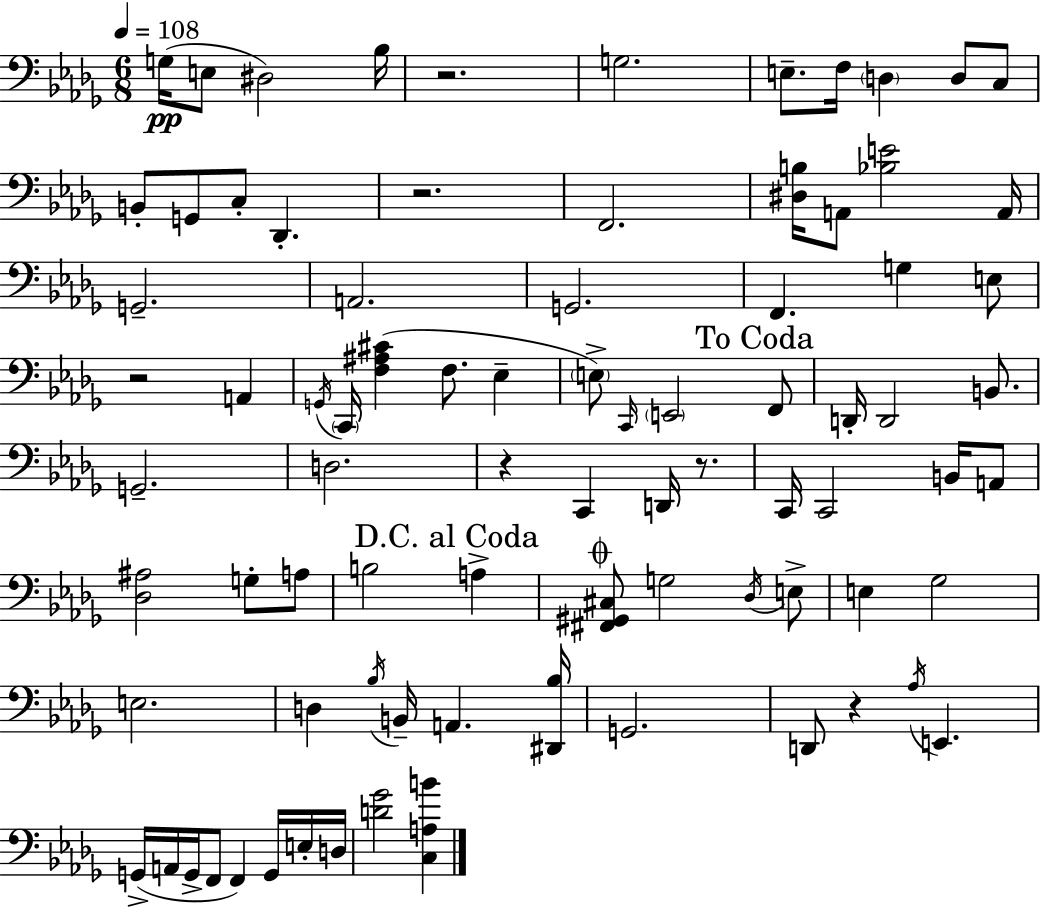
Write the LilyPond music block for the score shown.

{
  \clef bass
  \numericTimeSignature
  \time 6/8
  \key bes \minor
  \tempo 4 = 108
  g16(\pp e8 dis2) bes16 | r2. | g2. | e8.-- f16 \parenthesize d4 d8 c8 | \break b,8-. g,8 c8-. des,4.-. | r2. | f,2. | <dis b>16 a,8 <bes e'>2 a,16 | \break g,2.-- | a,2. | g,2. | f,4. g4 e8 | \break r2 a,4 | \acciaccatura { g,16 } \parenthesize c,16 <f ais cis'>4( f8. ees4-- | \parenthesize e8->) \grace { c,16 } \parenthesize e,2 f,8 | \once \override Score.RehearsalMark.break-visibility = #begin-of-line-invisible \once \override Score.RehearsalMark.self-alignment-X = #RIGHT \mark "To Coda" d,16-. d,2 b,8. | \break g,2.-- | d2. | r4 c,4 d,16 r8. | c,16 c,2 b,16 a,8 | \break <des ais>2 g8-. a8 | b2 a4-> | \once \override Score.RehearsalMark.break-visibility = #begin-of-line-invisible \once \override Score.RehearsalMark.self-alignment-X = #RIGHT \mark "D.C. al Coda" <>^\markup { \musicglyph "scripts.coda" } <fis, gis, cis>8 g2 \acciaccatura { des16 } e8-> | e4 ges2 | \break e2. | d4 \acciaccatura { bes16 } b,16-- a,4. <dis, bes>16 | g,2. | d,8 r4 \acciaccatura { aes16 } e,4. | \break g,16->( a,16 g,16-> f,8 f,4) g,16 e16-. d16 | <d' ges'>2 <c a b'>4 | \bar "|."
}